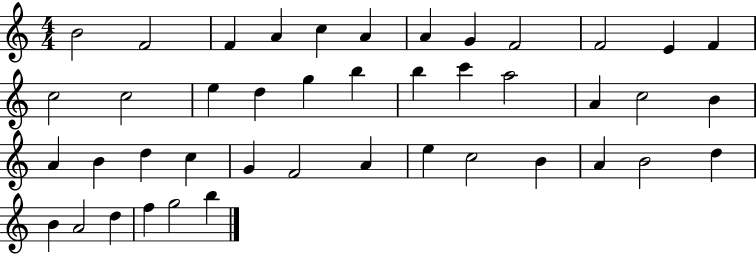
B4/h F4/h F4/q A4/q C5/q A4/q A4/q G4/q F4/h F4/h E4/q F4/q C5/h C5/h E5/q D5/q G5/q B5/q B5/q C6/q A5/h A4/q C5/h B4/q A4/q B4/q D5/q C5/q G4/q F4/h A4/q E5/q C5/h B4/q A4/q B4/h D5/q B4/q A4/h D5/q F5/q G5/h B5/q